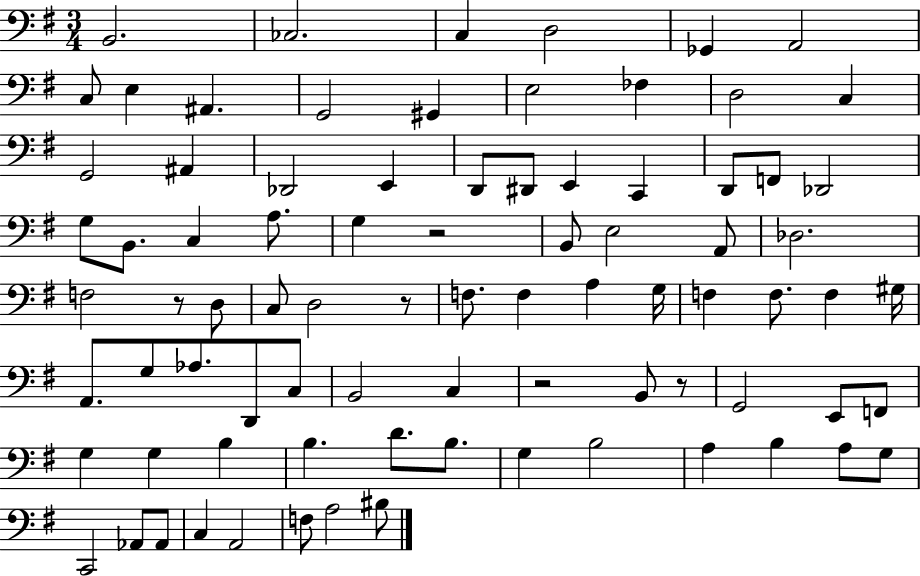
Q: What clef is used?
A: bass